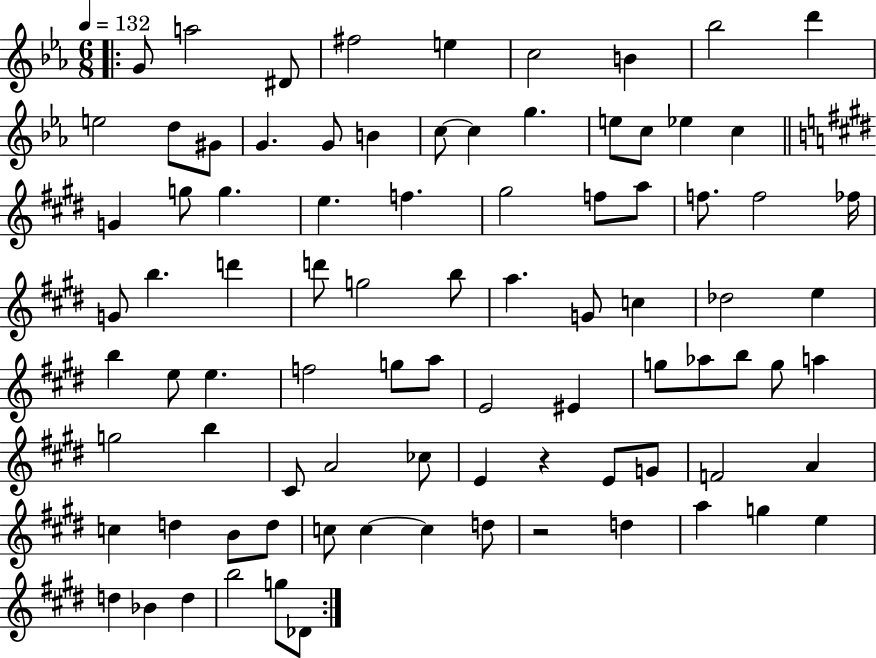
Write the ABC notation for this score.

X:1
T:
M:6/8
L:1/8
Q:1/4=132
K:Eb
|: G =a4 ^D | ^f4 =e2 | c4 =B2 | b4 d'2 |
=e4 d ^G | G3 G =B2 | c- c2 g3 | =e c _e2 c2 ||
K:E
=G2 =g =g3 | e3 =f3 | g4 =f a | =f3/2 =f4 _f/2 |
=G b3 =d'2 | =d' =g4 b | a3 =G =c2 | _d4 e2 |
b2 e e3 | =f4 =g a | E4 ^E2 | =g _a b =g =a2 |
=g4 b2 | C A4 _c | E2 z2 E =G | =F4 A2 |
=c2 =d2 B =d | =c =c2- =c2 =d | z4 =d2 | a2 =g2 e2 |
=d2 _B2 =d2 | b4 =g _D :|